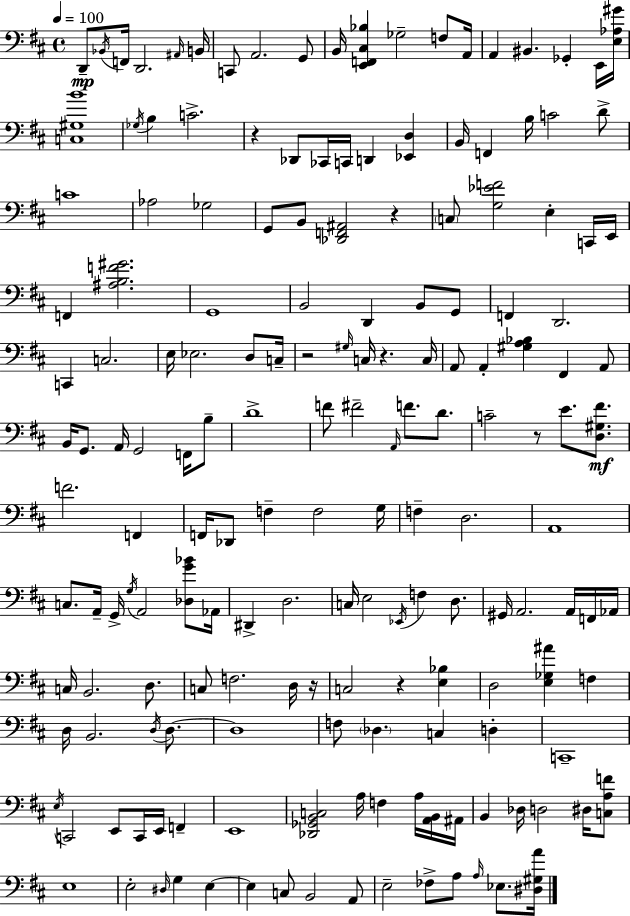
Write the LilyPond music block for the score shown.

{
  \clef bass
  \time 4/4
  \defaultTimeSignature
  \key d \major
  \tempo 4 = 100
  d,8--\mp \acciaccatura { bes,16 } f,16 d,2. \grace { ais,16 } b,16 | c,8 a,2. g,8 | b,16 <e, f, cis bes>4 ges2-- f8 a,16 | a,4 bis,4. ges,4-. e,16 <e aes gis'>16 | \break <c gis b'>1 | \acciaccatura { ges16 } b4 c'2.-> | r4 des,8 ces,16 c,16 d,4 <ees, d>4 | b,16 f,4 b16 c'2 d'8-> | \break c'1 | aes2 ges2 | g,8 b,8 <des, f, ais,>2 r4 | \parenthesize c8 <g ees' f'>2 e4-. c,16 e,16 | \break f,4 <ais b f' gis'>2. | g,1 | b,2 d,4 b,8 g,8 | f,4 d,2. | \break c,4 c2. | e16 ees2. d8 c16-- | r2 \grace { gis16 } c16 r4. c16 | a,8 a,4-. <gis a bes>4 fis,4 a,8 | \break b,16 g,8. a,16 g,2 f,16 b8-- | d'1-> | f'8 fis'2-- \grace { a,16 } f'8. d'8. | c'2-- r8 e'8. <d gis fis'>8.\mf | \break f'2. f,4 | f,16 des,8 f4-- f2 g16 | f4-- d2. | a,1 | \break c8. a,16-- g,16-> \acciaccatura { g16 } a,2 <des g' bes'>8 aes,16 | dis,4-> d2. | c16 e2 \acciaccatura { ees,16 } f4 d8. | gis,16 a,2. a,16 f,16 aes,16 | \break c16 b,2. d8. | c8 f2. d16 r16 | c2 r4 <e bes>4 | d2 <e ges ais'>4 f4 | \break d16 b,2. \acciaccatura { d16 } d8.~ | d1 | f8 \parenthesize des4. c4 d4-. | c,1-- | \break \acciaccatura { e16 } c,2 e,8 c,16 e,16 f,4-- | e,1 | <des, ges, b, c>2 a16 f4 a16 <a, b,>16 ais,16 | b,4 des16 d2 dis16 <c a f'>8 | \break e1 | e2-. \grace { dis16 } g4 e4~ | e4 c8 b,2 a,8 | e2-- fes8-> a8 \grace { a16 } ees8. <dis gis a'>16 | \break \bar "|."
}